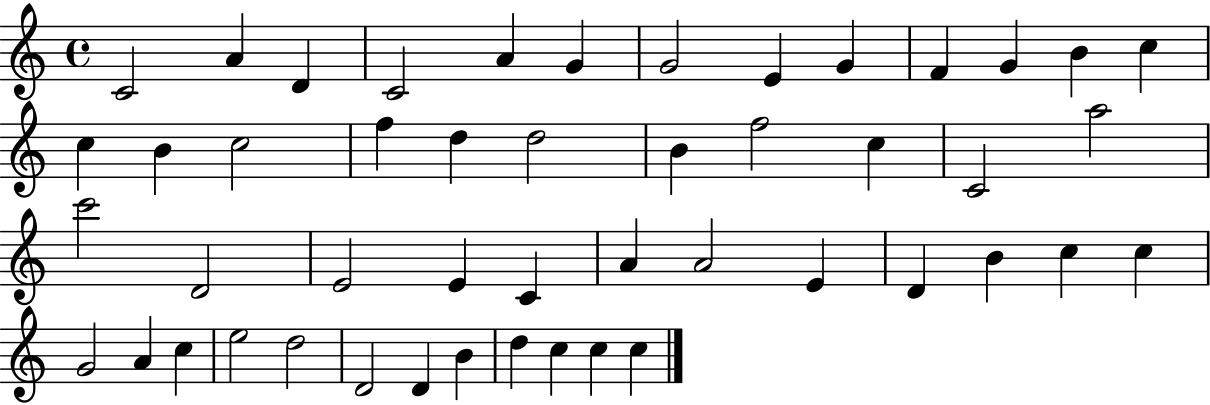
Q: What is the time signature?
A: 4/4